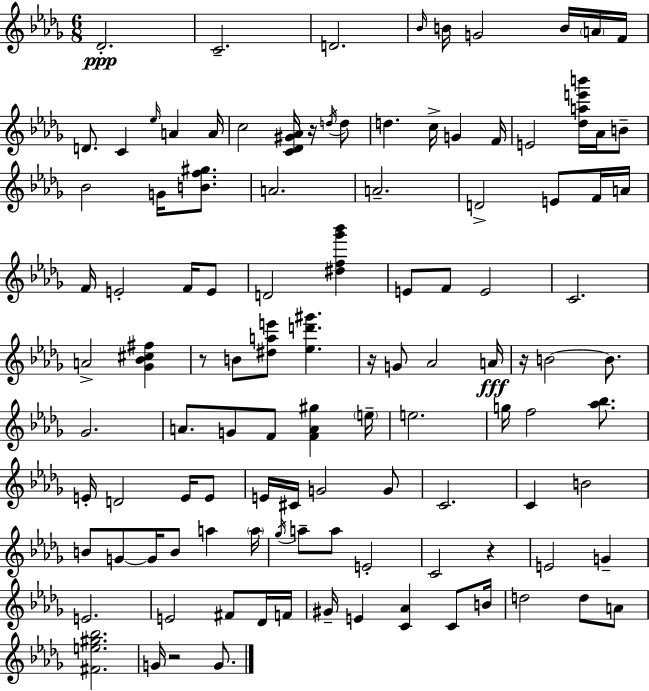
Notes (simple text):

Db4/h. C4/h. D4/h. {Bb4/s} B4/s G4/h B4/s A4/s F4/s D4/e. C4/q {Eb5/s} A4/q A4/s C5/h [C4,Db4,G#4,Ab4]/s R/s {D5/s} D5/e D5/q. C5/s G4/q F4/s E4/h [Db5,A5,E6,B6]/s Ab4/s B4/e Bb4/h G4/s [B4,F5,G#5]/e. A4/h. A4/h. D4/h E4/e F4/s A4/s F4/s E4/h F4/s E4/e D4/h [D#5,F5,Gb6,Bb6]/q E4/e F4/e E4/h C4/h. A4/h [Gb4,Bb4,C#5,F#5]/q R/e B4/e [D#5,A5,E6]/e [Eb5,D6,G#6]/q. R/s G4/e Ab4/h A4/s R/s B4/h B4/e. Gb4/h. A4/e. G4/e F4/e [F4,A4,G#5]/q E5/s E5/h. G5/s F5/h [Ab5,Bb5]/e. E4/s D4/h E4/s E4/e E4/s C#4/s G4/h G4/e C4/h. C4/q B4/h B4/e G4/e G4/s B4/e A5/q A5/s {Gb5/s} A5/e A5/e E4/h C4/h R/q E4/h G4/q E4/h. E4/h F#4/e Db4/s F4/s G#4/s E4/q [C4,Ab4]/q C4/e B4/s D5/h D5/e A4/e [F#4,E5,G#5,Bb5]/h. G4/s R/h G4/e.